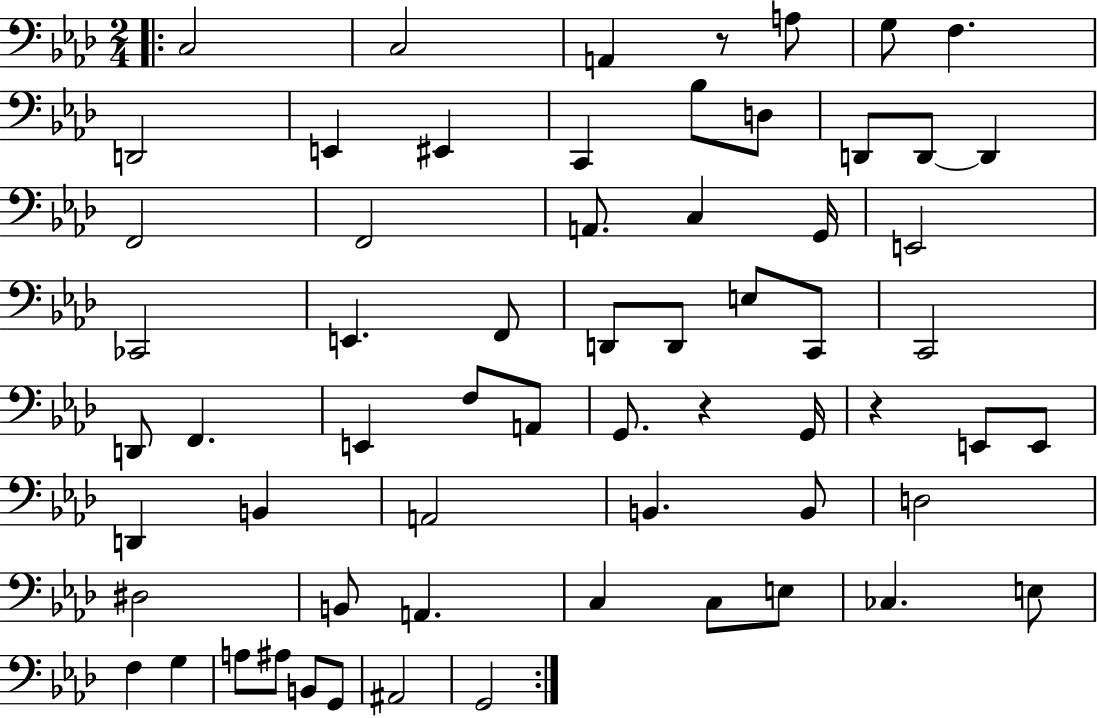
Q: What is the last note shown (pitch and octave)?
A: G2